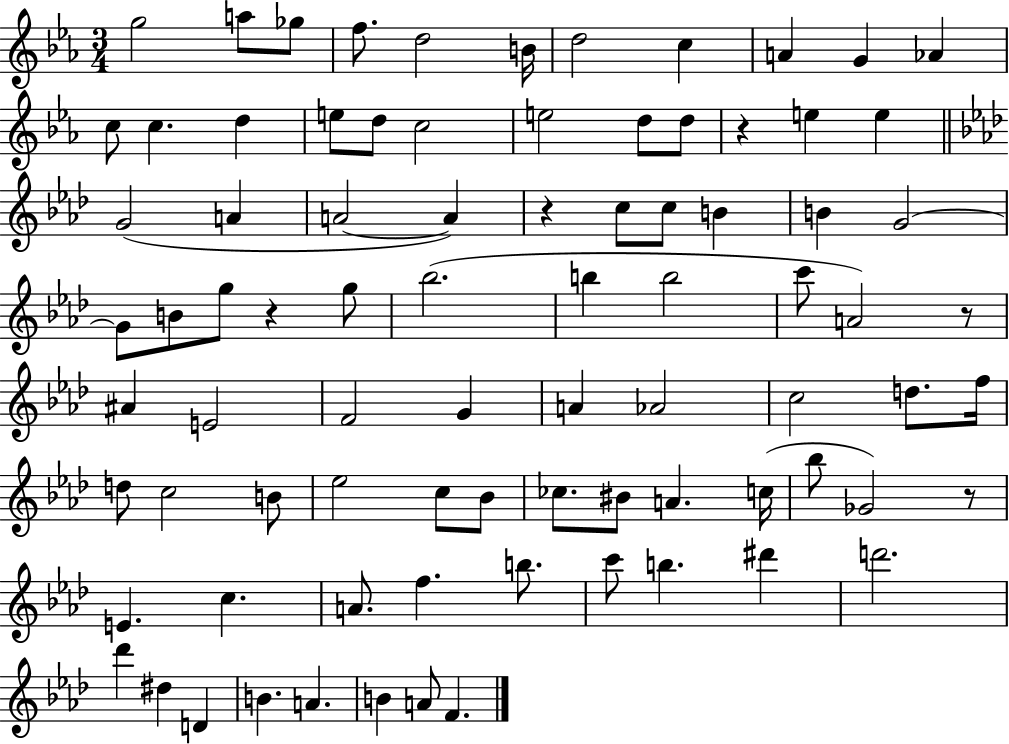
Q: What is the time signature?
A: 3/4